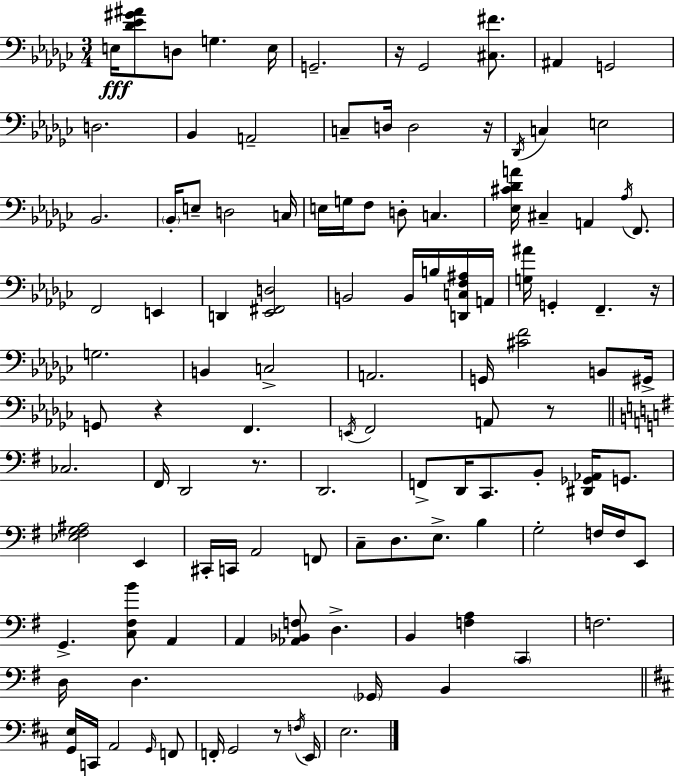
{
  \clef bass
  \numericTimeSignature
  \time 3/4
  \key ees \minor
  e16\fff <des' ees' gis' ais'>8 d8 g4. e16 | g,2.-- | r16 ges,2 <cis fis'>8. | ais,4 g,2 | \break d2. | bes,4 a,2-- | c8-- d16 d2 r16 | \acciaccatura { des,16 } c4 e2 | \break bes,2. | \parenthesize bes,16-. e8-- d2 c16 | e16 g16 f8 d8-. c4. | <ees cis' des' a'>16 cis4-- a,4 \acciaccatura { aes16 } f,8. | \break f,2 e,4 | d,4 <ees, fis, d>2 | b,2 b,16 b16 <d, c f ais>16 a,16 | <g ais'>16 g,4-. f,4.-- r16 | \break g2. | b,4 c2-> | a,2. | g,16 <cis' f'>2 b,8 gis,16-> | \break g,8 r4 f,4. | \acciaccatura { e,16 } f,2 a,8 r8 | \bar "||" \break \key g \major ces2. | fis,16 d,2 r8. | d,2. | f,8-> d,16 c,8. b,8-. <dis, ges, aes,>16 g,8. | \break <ees fis g ais>2 e,4 | cis,16-. c,16 a,2 f,8 | c8-- d8. e8.-> b4 | g2-. f16 f16 e,8 | \break g,4.-> <c fis b'>8 a,4 | a,4 <aes, bes, f>8 d4.-> | b,4 <f a>4 \parenthesize c,4 | f2. | \break d16 d4. \parenthesize ges,16 b,4 | \bar "||" \break \key b \minor <g, e>16 c,16 a,2 \grace { g,16 } f,8 | f,16-. g,2 r8 \acciaccatura { f16 } e,16 | e2. | \bar "|."
}